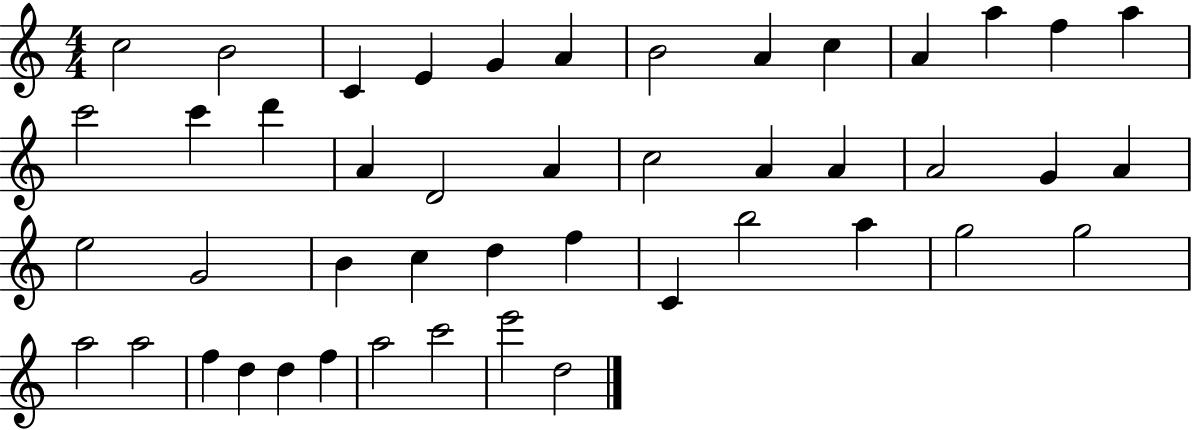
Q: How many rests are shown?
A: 0